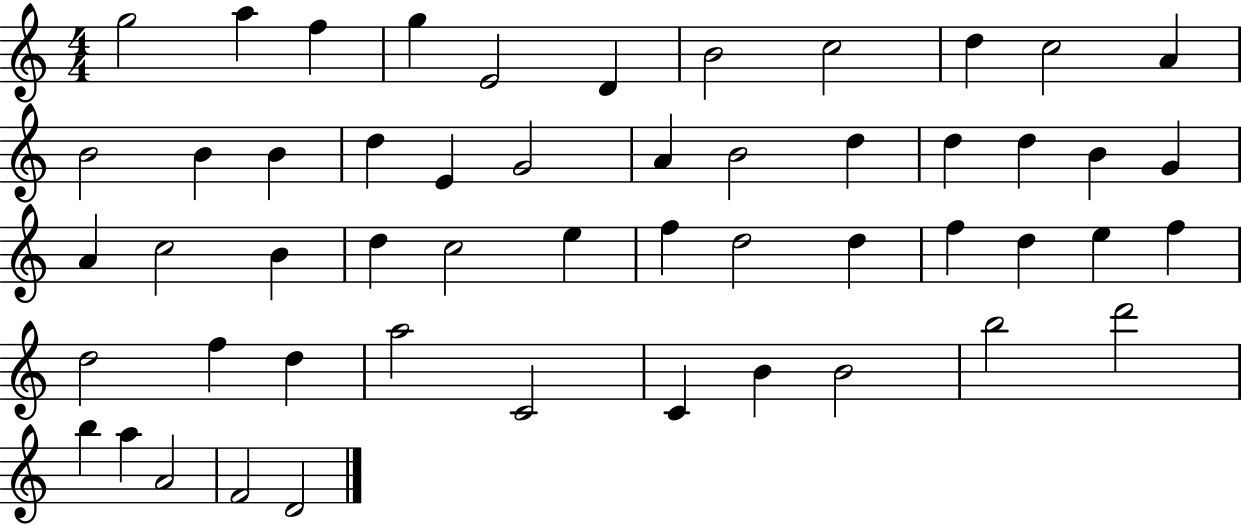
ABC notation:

X:1
T:
M:4/4
L:1/8
K:C
g4 a2 f2 | g2 E4 D2 | B4 c4 | d2 c4 A2 |
B4 B2 B2 | d2 E2 G4 | A2 B4 d2 | d2 d2 B2 G2 |
A2 c4 B2 | d2 c4 e2 | f2 d4 d2 | f2 d2 e2 f2 |
d4 f2 d2 | a4 C4 | C2 B2 B4 | b4 d'4 |
b2 a2 A4 | F4 D4 |]